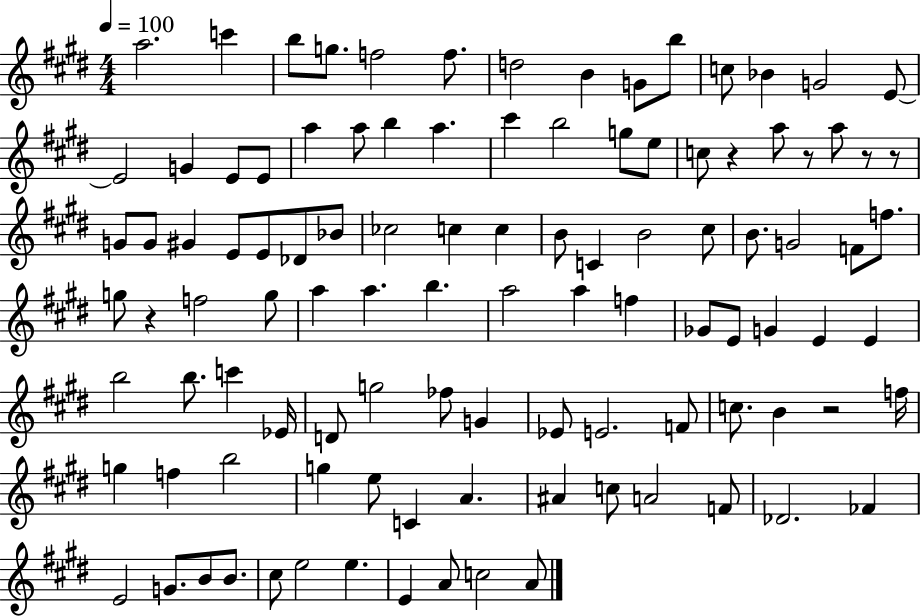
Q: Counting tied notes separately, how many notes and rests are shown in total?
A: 105